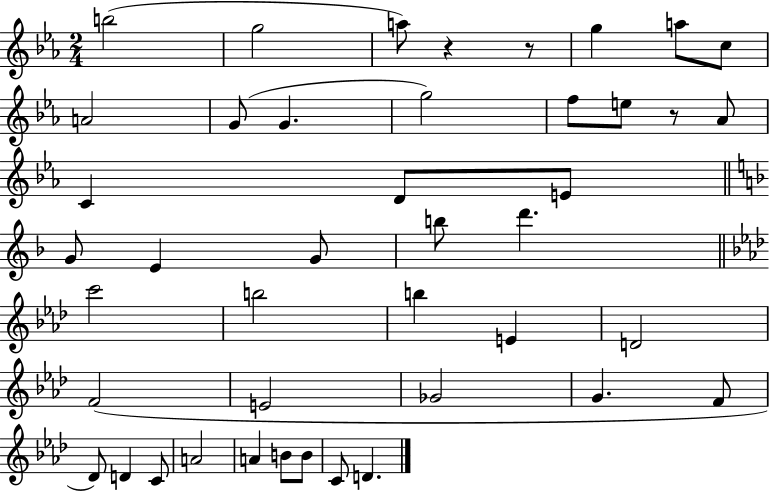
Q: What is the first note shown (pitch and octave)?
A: B5